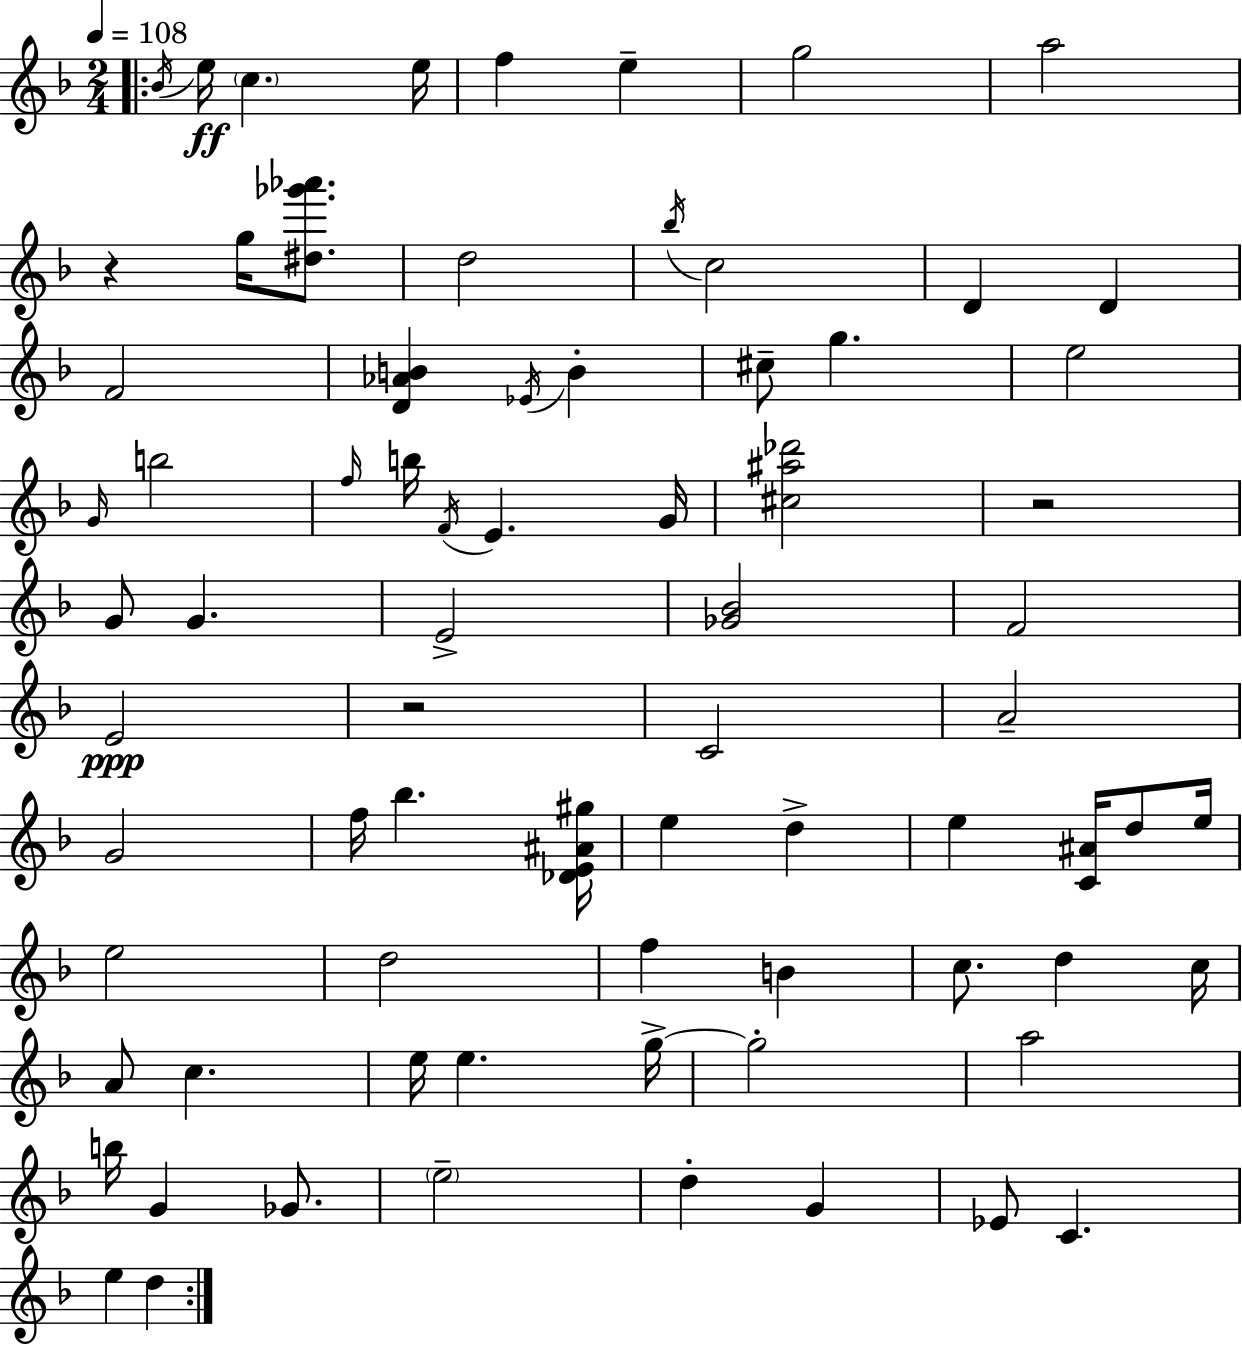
{Bb4/s} E5/s C5/q. E5/s F5/q E5/q G5/h A5/h R/q G5/s [D#5,Gb6,Ab6]/e. D5/h {Bb5/s} C5/h D4/q D4/q F4/h [D4,Ab4,B4]/q {Eb4/s} B4/q C#5/e G5/q. E5/h {G4/s} B5/h {F5/s} B5/s {F4/s} E4/q. G4/s [C#5,A#5,Db6]/h R/h G4/e G4/q. E4/h [Gb4,Bb4]/h F4/h E4/h R/h C4/h A4/h G4/h F5/s Bb5/q. [Db4,E4,A#4,G#5]/s E5/q D5/q E5/q [C4,A#4]/s D5/e E5/s E5/h D5/h F5/q B4/q C5/e. D5/q C5/s A4/e C5/q. E5/s E5/q. G5/s G5/h A5/h B5/s G4/q Gb4/e. E5/h D5/q G4/q Eb4/e C4/q. E5/q D5/q